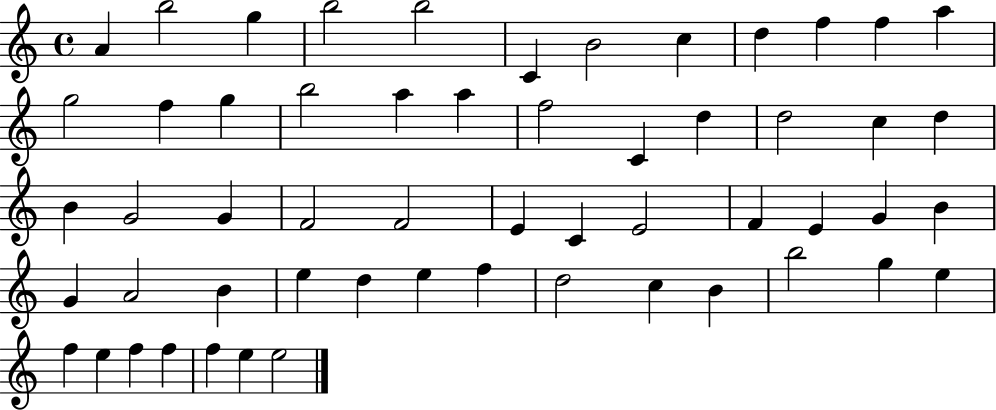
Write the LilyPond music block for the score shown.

{
  \clef treble
  \time 4/4
  \defaultTimeSignature
  \key c \major
  a'4 b''2 g''4 | b''2 b''2 | c'4 b'2 c''4 | d''4 f''4 f''4 a''4 | \break g''2 f''4 g''4 | b''2 a''4 a''4 | f''2 c'4 d''4 | d''2 c''4 d''4 | \break b'4 g'2 g'4 | f'2 f'2 | e'4 c'4 e'2 | f'4 e'4 g'4 b'4 | \break g'4 a'2 b'4 | e''4 d''4 e''4 f''4 | d''2 c''4 b'4 | b''2 g''4 e''4 | \break f''4 e''4 f''4 f''4 | f''4 e''4 e''2 | \bar "|."
}